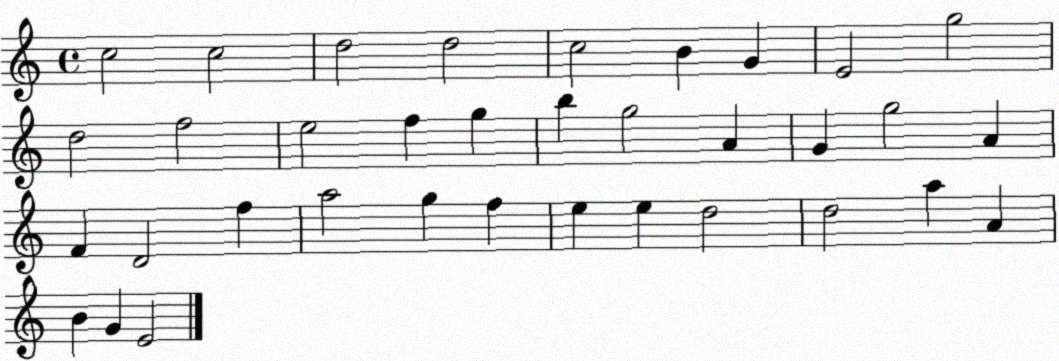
X:1
T:
M:C
L:1/8
K:C
c4 c4 | d4 d4 | c4 B2 G2 | E4 g4 |
d4 f4 | e4 f2 g2 | b2 g4 A2 | G2 g4 A2 |
F2 D4 f2 | a4 g2 f2 | e2 e2 d4 | d4 a2 A2 |
B2 G2 E4 |]